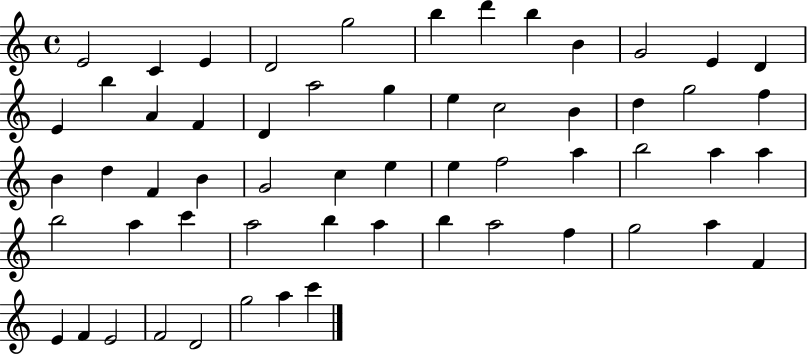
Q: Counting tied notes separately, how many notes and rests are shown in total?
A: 58